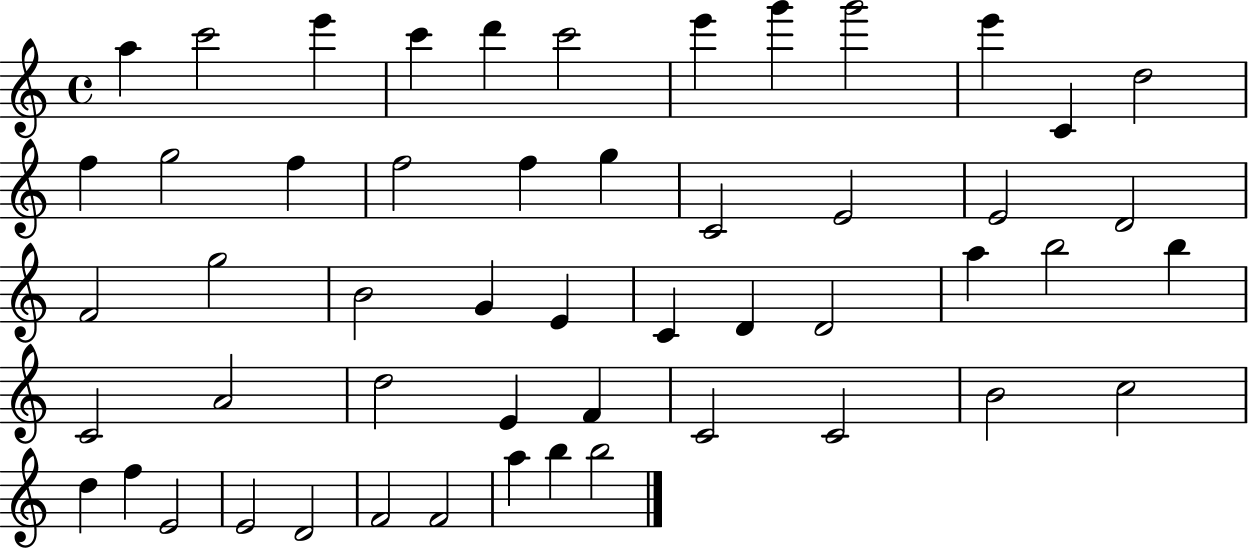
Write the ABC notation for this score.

X:1
T:
M:C
L:1/8
K:C
a2 c'4 e'2 | c'2 d'2 c'4 | e'2 g'2 g'4 | e'2 C2 d4 |
f2 g4 f2 | f4 f2 g2 | C4 E4 | E4 D4 |
F4 g4 | B4 G2 E2 | C2 D2 D4 | a2 b4 b2 |
C4 A4 | d4 E2 F2 | C4 C4 | B4 c4 |
d2 f2 E4 | E4 D4 | F4 F4 | a2 b2 b4 |]